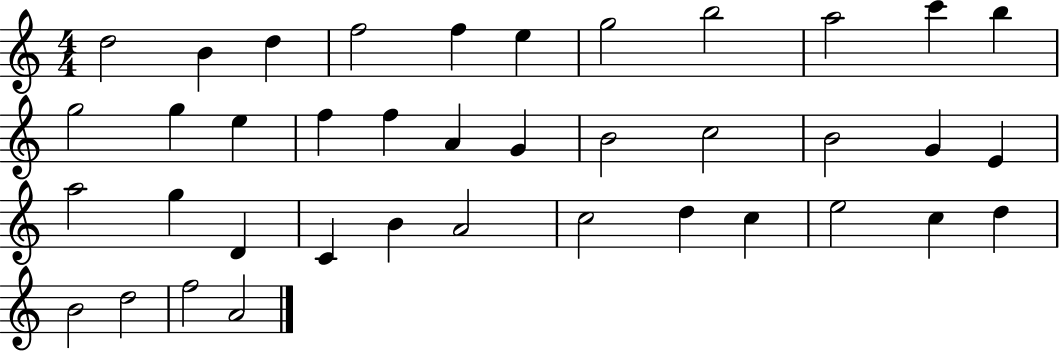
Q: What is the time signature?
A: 4/4